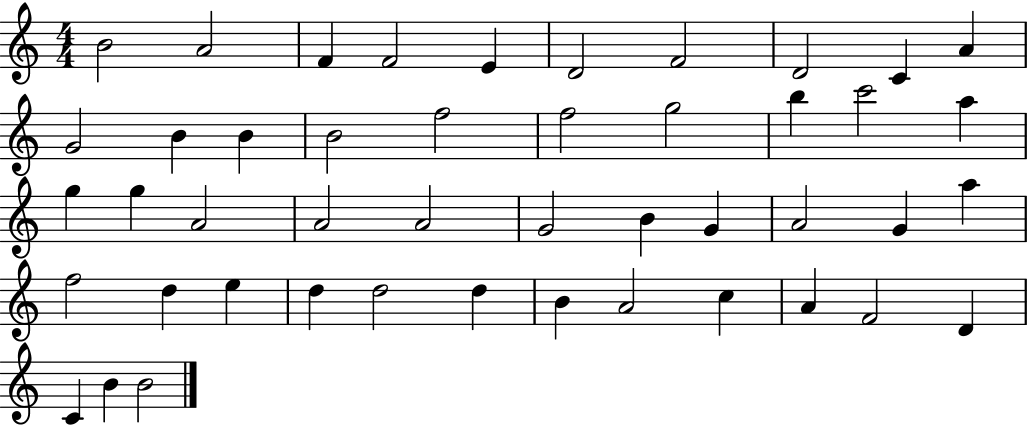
B4/h A4/h F4/q F4/h E4/q D4/h F4/h D4/h C4/q A4/q G4/h B4/q B4/q B4/h F5/h F5/h G5/h B5/q C6/h A5/q G5/q G5/q A4/h A4/h A4/h G4/h B4/q G4/q A4/h G4/q A5/q F5/h D5/q E5/q D5/q D5/h D5/q B4/q A4/h C5/q A4/q F4/h D4/q C4/q B4/q B4/h